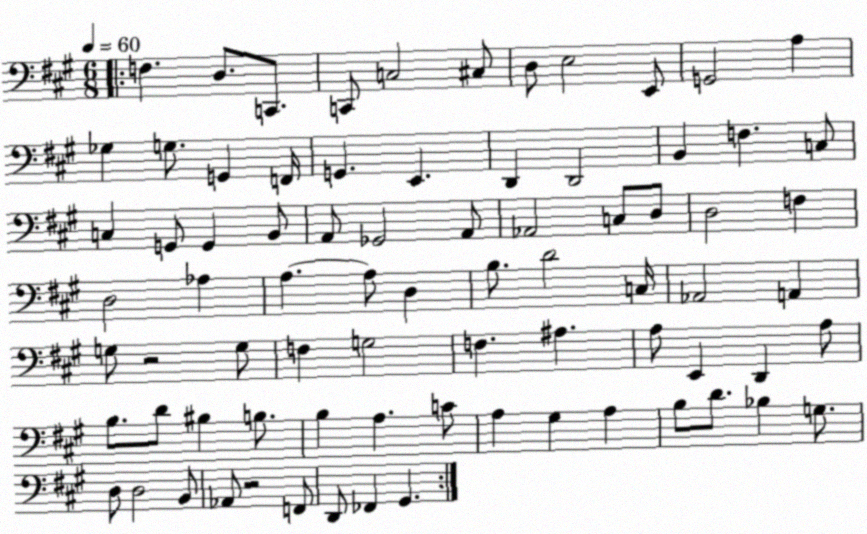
X:1
T:
M:6/8
L:1/8
Q:1/4=60
K:A clef=bass
|: =F,3 D,3/2 =C,,3/2 | =C,, =C,4 ^C, | D, E,4 E,, | =G,,4 A,2 |
_G,2 =G,3/2 =G,,2 =F,,/2 | =G,,3 E,,3 | D,,2 D,,4 | B,,2 =F,3 =C, |
=C,2 =G,, =G,,2 B,, | A,, _G,,4 A,, | _A,,4 =C, D, | D,4 =F,2 |
D,4 _A,2 | A,3- A, D,2 | B,3/2 D4 =C,/2 | _A,,4 =A,,2 |
=G, z4 =G, | =F,2 =G,4 | =F,3 ^A,3 | A, E,,2 D,,2 A, |
B,3/2 D ^B,2 =B,3/2 | B,2 A,3 =C | A,2 G,2 A,2 | B, D3/2 _B,2 =G,3/2 |
D, D,4 B,, | _A,, z4 =F,, | D,, _F,,2 G,,3 :|